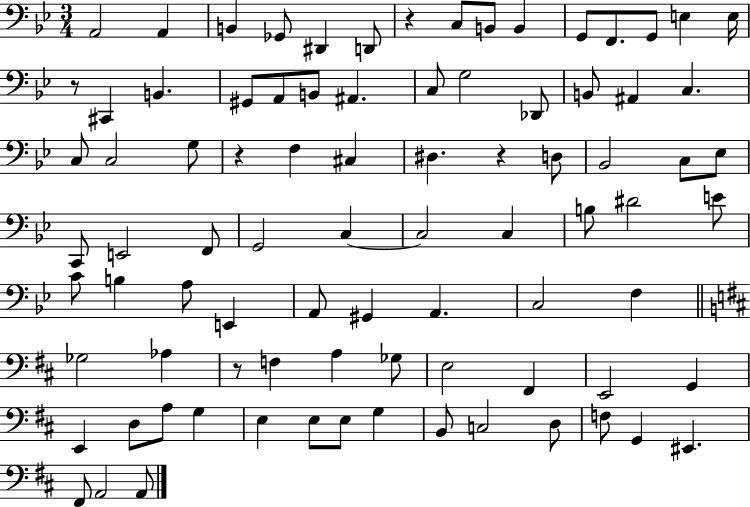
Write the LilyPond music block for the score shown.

{
  \clef bass
  \numericTimeSignature
  \time 3/4
  \key bes \major
  a,2 a,4 | b,4 ges,8 dis,4 d,8 | r4 c8 b,8 b,4 | g,8 f,8. g,8 e4 e16 | \break r8 cis,4 b,4. | gis,8 a,8 b,8 ais,4. | c8 g2 des,8 | b,8 ais,4 c4. | \break c8 c2 g8 | r4 f4 cis4 | dis4. r4 d8 | bes,2 c8 ees8 | \break c,8 e,2 f,8 | g,2 c4~ | c2 c4 | b8 dis'2 e'8 | \break c'8 b4 a8 e,4 | a,8 gis,4 a,4. | c2 f4 | \bar "||" \break \key b \minor ges2 aes4 | r8 f4 a4 ges8 | e2 fis,4 | e,2 g,4 | \break e,4 d8 a8 g4 | e4 e8 e8 g4 | b,8 c2 d8 | f8 g,4 eis,4. | \break fis,8 a,2 a,8 | \bar "|."
}